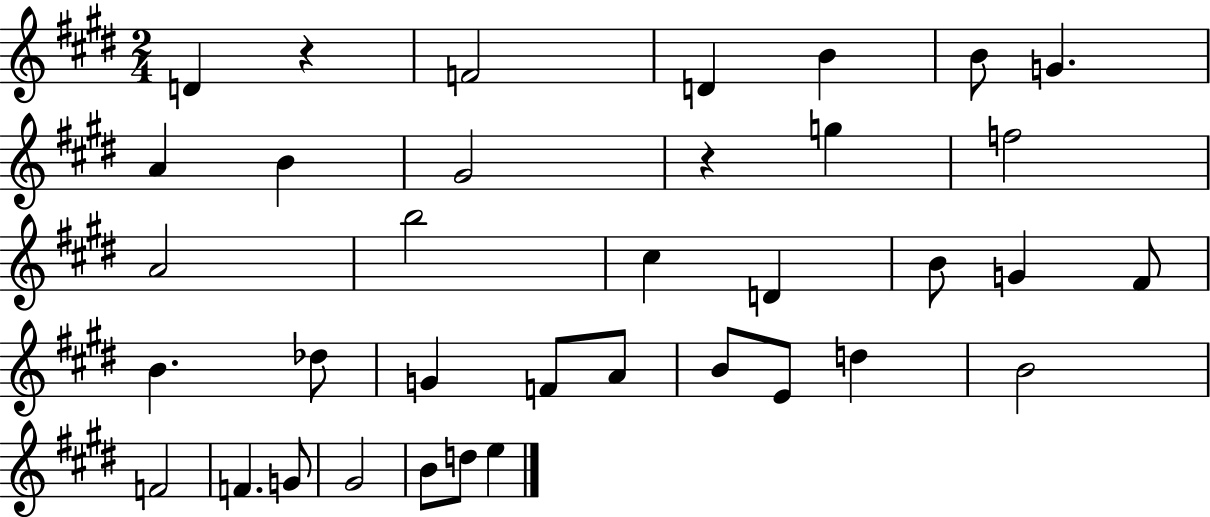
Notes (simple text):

D4/q R/q F4/h D4/q B4/q B4/e G4/q. A4/q B4/q G#4/h R/q G5/q F5/h A4/h B5/h C#5/q D4/q B4/e G4/q F#4/e B4/q. Db5/e G4/q F4/e A4/e B4/e E4/e D5/q B4/h F4/h F4/q. G4/e G#4/h B4/e D5/e E5/q